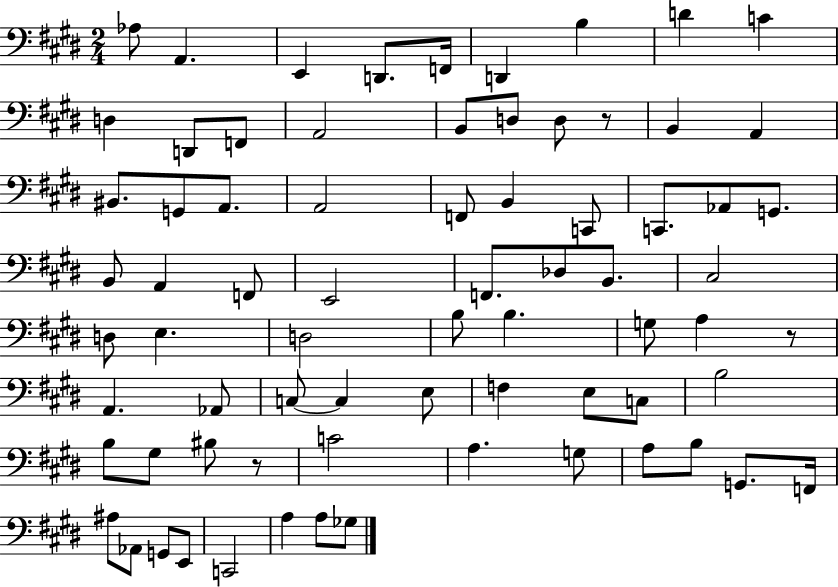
{
  \clef bass
  \numericTimeSignature
  \time 2/4
  \key e \major
  aes8 a,4. | e,4 d,8. f,16 | d,4 b4 | d'4 c'4 | \break d4 d,8 f,8 | a,2 | b,8 d8 d8 r8 | b,4 a,4 | \break bis,8. g,8 a,8. | a,2 | f,8 b,4 c,8 | c,8. aes,8 g,8. | \break b,8 a,4 f,8 | e,2 | f,8. des8 b,8. | cis2 | \break d8 e4. | d2 | b8 b4. | g8 a4 r8 | \break a,4. aes,8 | c8~ c4 e8 | f4 e8 c8 | b2 | \break b8 gis8 bis8 r8 | c'2 | a4. g8 | a8 b8 g,8. f,16 | \break ais8 aes,8 g,8 e,8 | c,2 | a4 a8 ges8 | \bar "|."
}